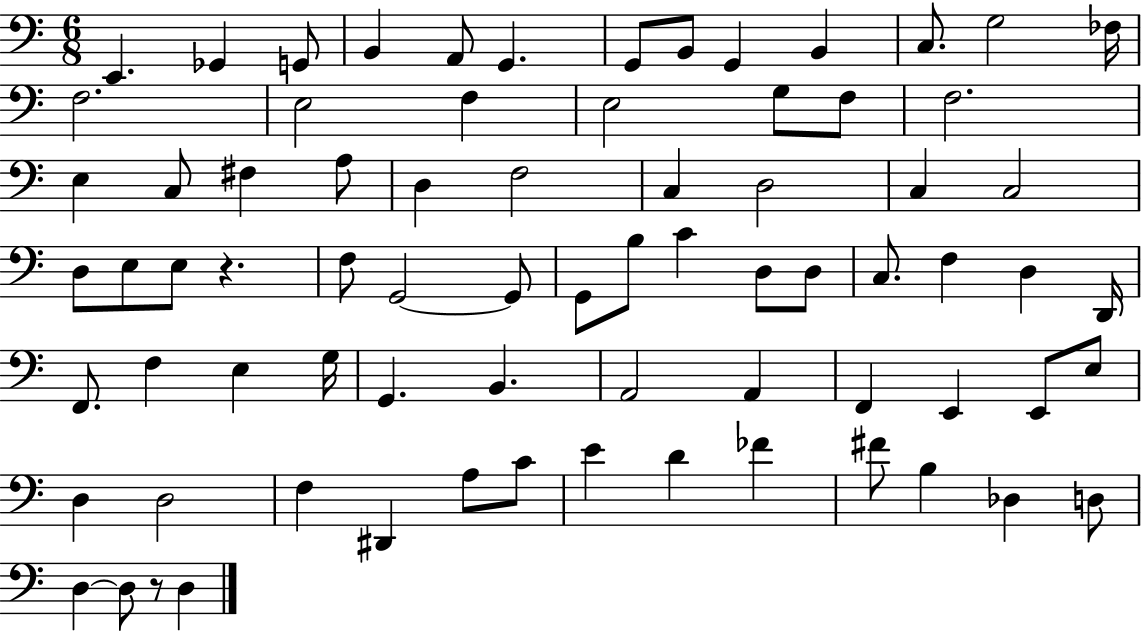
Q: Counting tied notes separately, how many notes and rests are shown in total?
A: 75